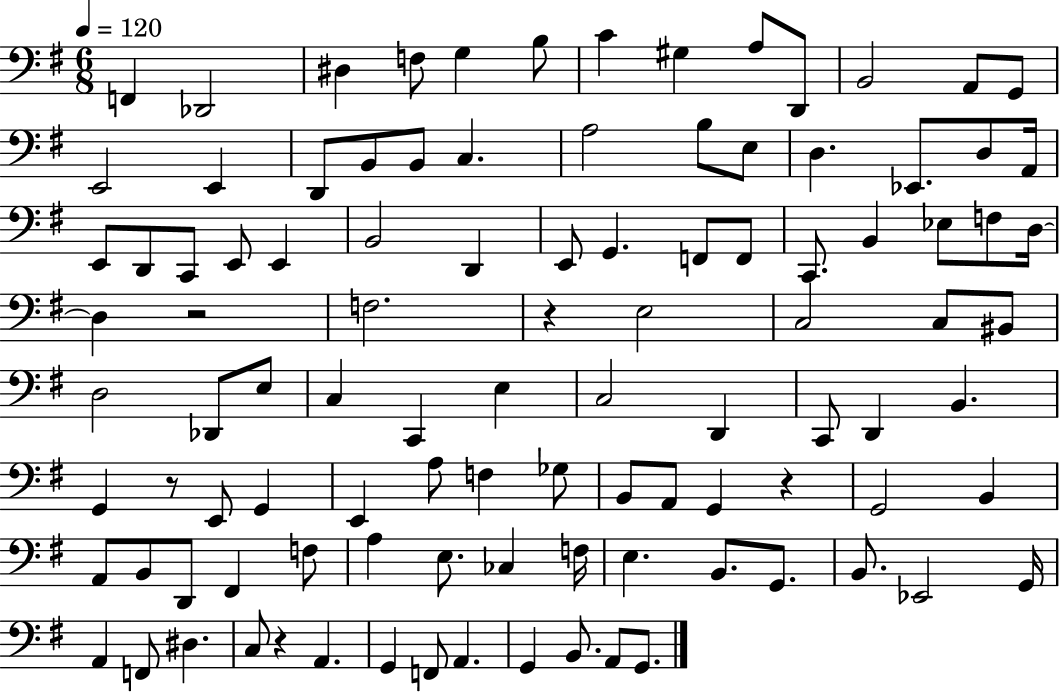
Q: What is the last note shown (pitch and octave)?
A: G2